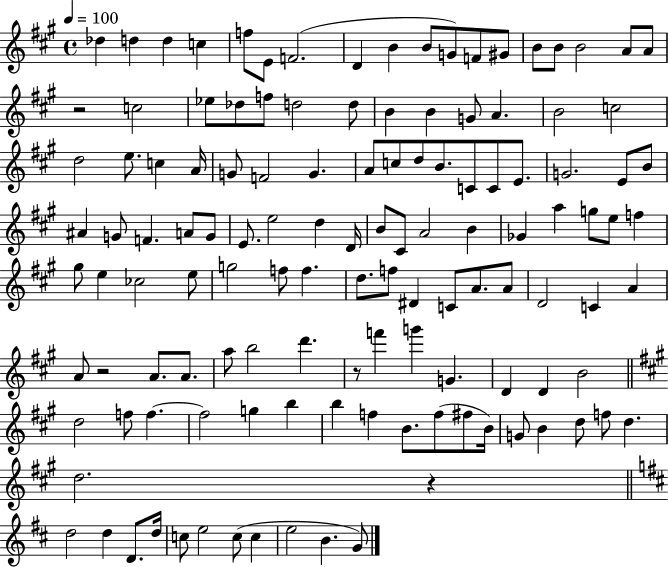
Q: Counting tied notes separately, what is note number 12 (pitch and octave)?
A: F4